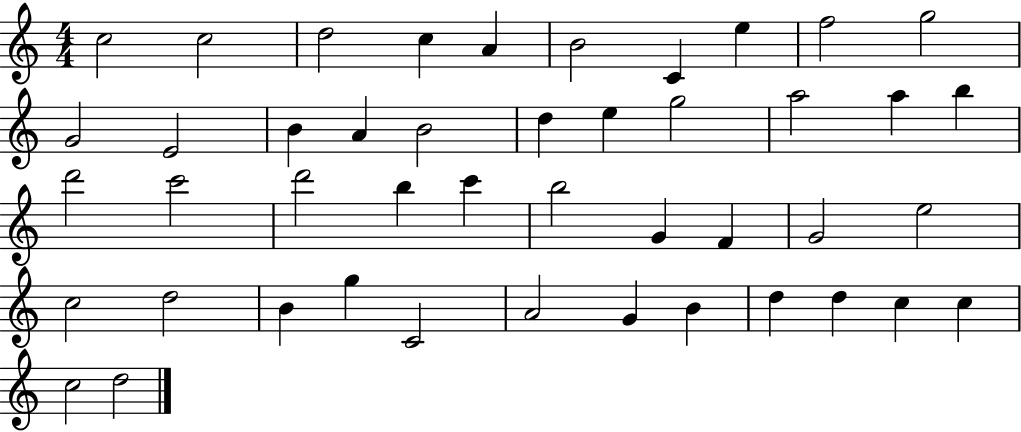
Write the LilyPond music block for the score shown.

{
  \clef treble
  \numericTimeSignature
  \time 4/4
  \key c \major
  c''2 c''2 | d''2 c''4 a'4 | b'2 c'4 e''4 | f''2 g''2 | \break g'2 e'2 | b'4 a'4 b'2 | d''4 e''4 g''2 | a''2 a''4 b''4 | \break d'''2 c'''2 | d'''2 b''4 c'''4 | b''2 g'4 f'4 | g'2 e''2 | \break c''2 d''2 | b'4 g''4 c'2 | a'2 g'4 b'4 | d''4 d''4 c''4 c''4 | \break c''2 d''2 | \bar "|."
}